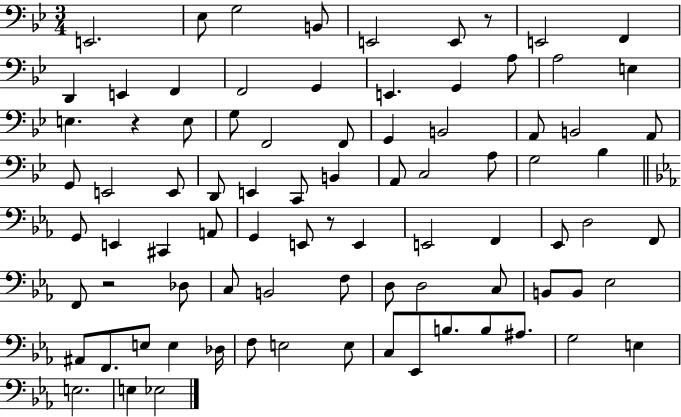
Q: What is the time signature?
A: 3/4